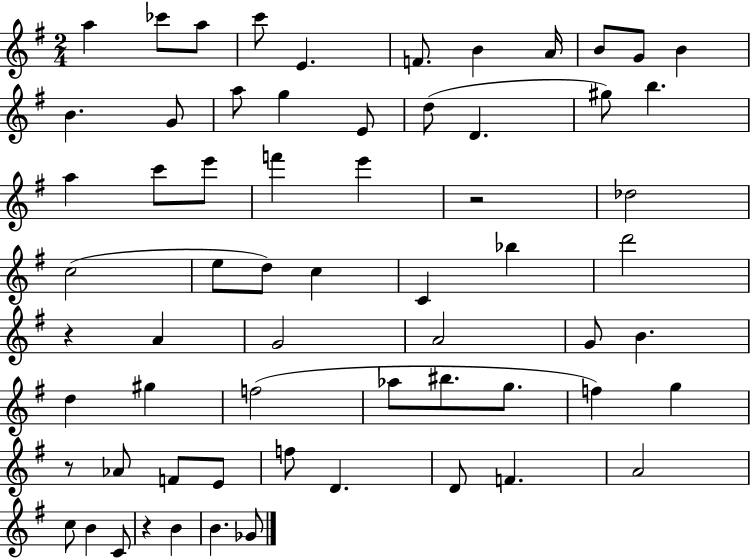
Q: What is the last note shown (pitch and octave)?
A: Gb4